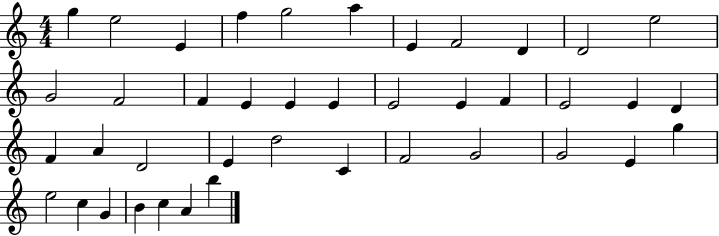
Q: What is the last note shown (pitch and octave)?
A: B5